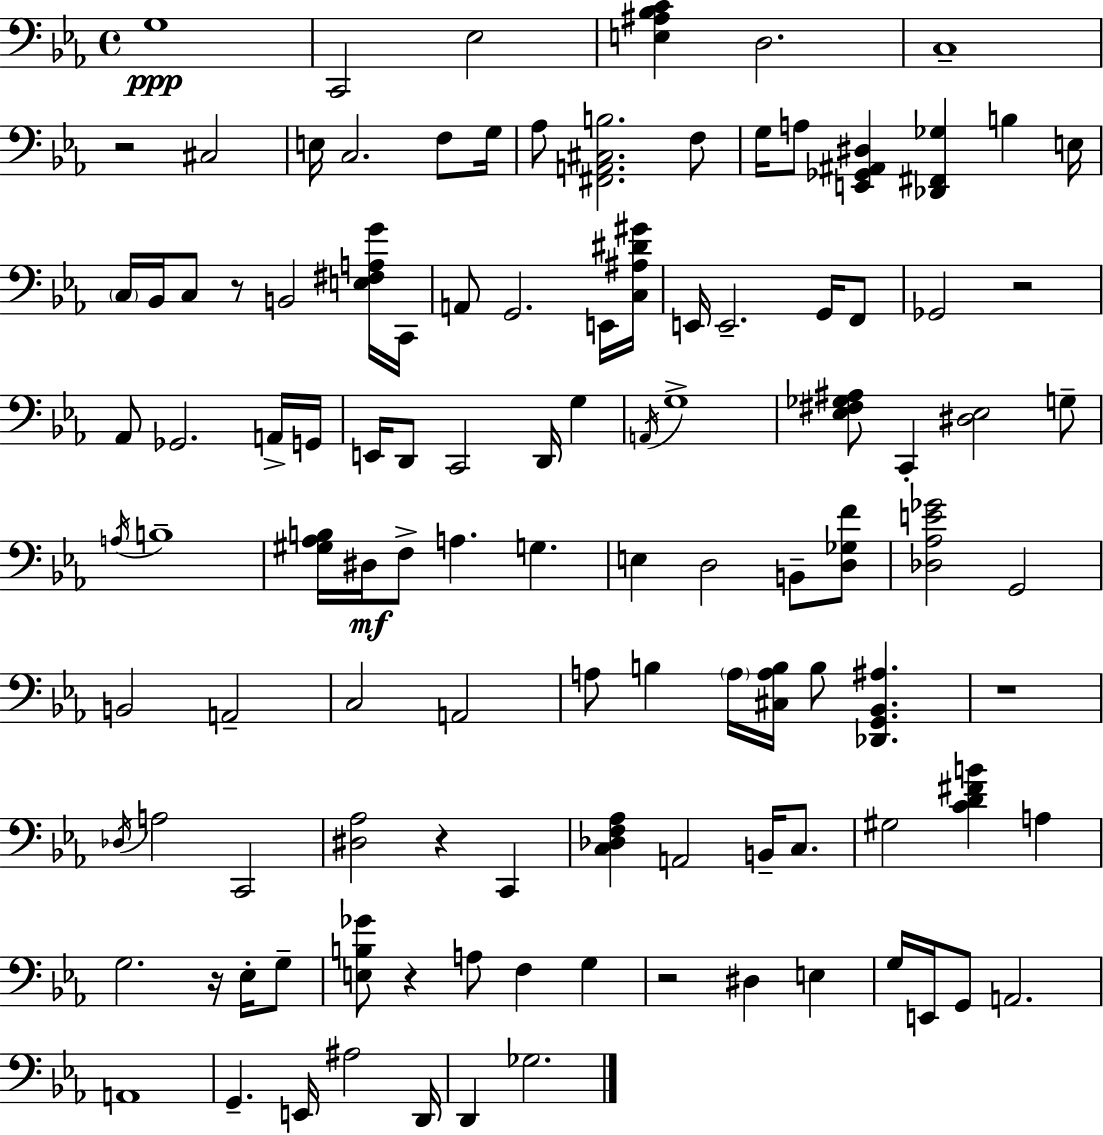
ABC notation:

X:1
T:
M:C
L:1/8
K:Cm clef=bass
!ppp!G,8 | C,,4 E,4 | [=E,^A,B,C]2 D,6 | !tenuto!C,8 |
z4 ^C,4 | =E,/2 C,6 F, G,/2 | A, [^F,,=A,,^C,=B,]6 =F, | G,/2 =A, [=E,,_G,,^A,,^D,]2 [_D,,^F,,_G,]2 =B,2 =E,/2 |
C,/2 B,,/2 C, z =B,,4 [=E,^F,=A,G]/2 C,,/2 | =A,, G,,6 =E,,/2 [C,^A,^D^G]/2 | =E,,/2 !tenuto!=E,,6 G,,/2 F,, | _G,,4 z4 |
A,, _G,,6 !accent!=A,,/2 =G,,/2 | =E,,/2 D,, C,,4 D,,/2 G,2 | {/=A,,/2} !accent!G,8 | [E,^F,_G,^A,] .C,,2 [^D,E,]4 !tenuto!=G, |
{/=A,/2} !tenuto!=B,8 | [^G,A,=B,]/2 !mf!^D,/2 !accent!F, =A,3 =G,3 | =E,2 D,4 !tenuto!=B,, [D,_G,F] | [_D,A,=E_G]4 =G,,4 |
=B,,4 !tenuto!=A,,4 | C,4 =A,,4 | =A, =B,2 =A,/2 [^C,=A,=B,]/2 =B, [_D,,G,,_B,,^A,]3 | z8 |
{/_D,/2} =A,4 C,,4 | [^D,A,]4 z2 C,,2 | [C,_D,F,A,]2 =A,,4 !tenuto!=B,,/2 C,3/2 | ^G,4 [CD^F=B]2 =A,2 |
G,6 z/2 .E,/2 !tenuto!G, | [=E,=B,_G] z2 =A, F,2 =G,2 | z4 ^D,2 =E,2 | G,/2 =E,,/2 G,, =A,,6 |
=A,,8 | !tenuto!G,,3 =E,,/2 ^A,4 D,,/2 | D,,2 _G,6 |]